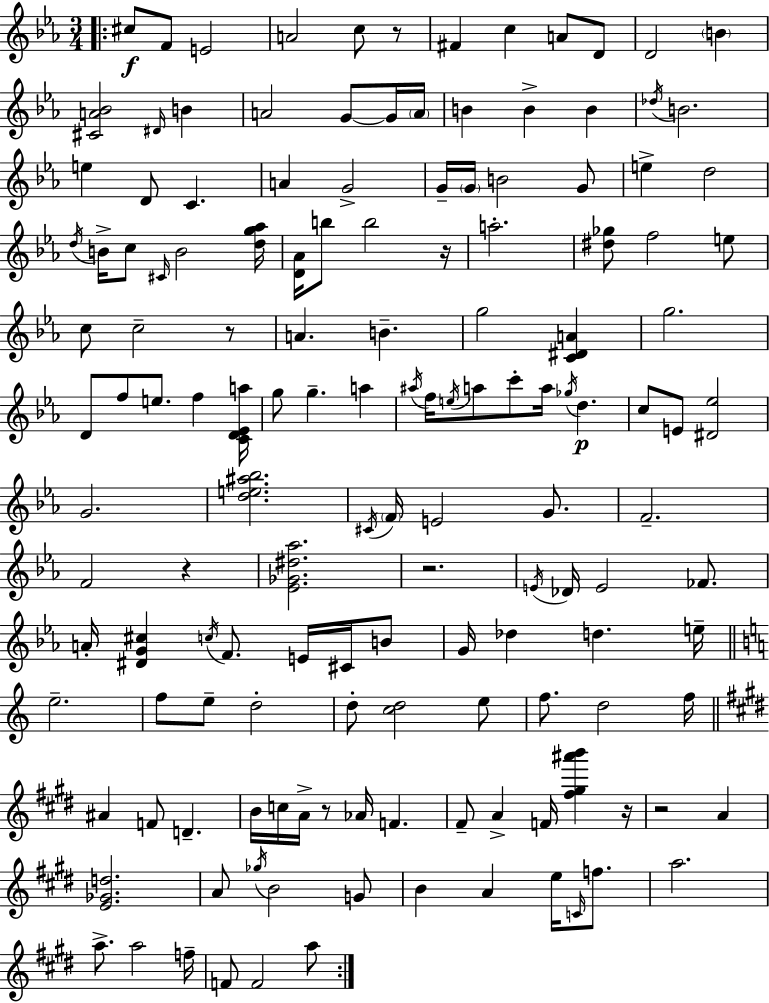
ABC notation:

X:1
T:
M:3/4
L:1/8
K:Eb
|: !f!^c F =E4 | =A4 c z | ^F2 c2 =A D | D4 =B2 |
[^C=AB]4 {^D/2} =B2 | =A4 G- G/2 =A/2 | =B2 !accent!=B2 =B2 | {/_d/2} =B6 |
=e2 D C3 | =A2 !accent!G4 | !tenuto!G/2 G/2 =B4 G | !accent!=e2 d4 |
{/d/2} !accent!=B/2 c {^C/2} =B4 [dga]/2 | [DA]/2 =b =b4 z/2 | .=a6 | [^d_g] f4 =e |
c !tenuto!c4 z | =A3 !tenuto!=B3 | g4 [C^D=A]2 | g6 |
D f =e3/2 f2 [CD_E=a]/2 | g !tenuto!g3 =a2 | {/^a/2} f/2 {/=e/2} =a .c' =a/2 {/_g/2} !p!d3 | c =E [^D_e]4 |
G6 | [d=e^ab]6 | {/^C/2} F/2 =E4 G3/2 | !tenuto!F6 |
F4 z2 | [E_G^da]6 | z6 | {/=E/2} _D/2 =E4 _F3/2 |
.=A/2 [^DG^c]2 {/=c/2} F3/2 =E/2 ^C/2 =B | G/2 _d2 =d3 !tenuto!=e/2 ||
K:C
!tenuto!e6 | f !tenuto!e .d4 | .d [cd]4 e | f3/2 d4 f/2 ||
K:E
^A2 =F !tenuto!=D3 | B/2 =c/2 !accent!A/2 z _A/2 =F3 | !tenuto!F !accent!A2 =F/2 [^fg^a'b']2 z/2 | z4 A2 |
[E_G=d]6 | A {/_g/2} B4 =G | B2 A2 e/2 {=C/2} =f3/2 | a6 |
!accent!a3/2 a4 !tenuto!=f/2 | =F =F4 a :|